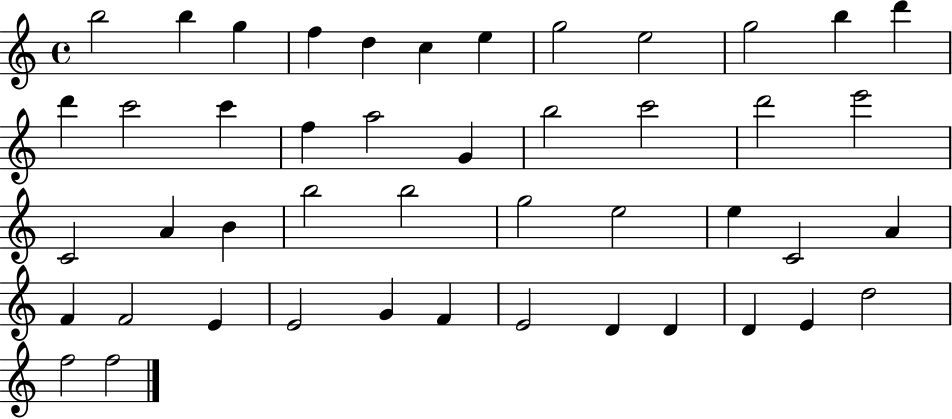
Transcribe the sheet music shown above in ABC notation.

X:1
T:
M:C
L:1/8
K:C
b4 b2 g2 | f2 d2 c2 e2 | g4 e4 | g4 b2 d'2 |
d'2 c'4 c'2 | f2 a4 G2 | b4 c'4 | d'4 e'4 |
C4 A2 B2 | b4 b4 | g4 e4 | e2 C4 A2 |
F2 F4 E2 | E4 G2 F2 | E4 D2 D2 | D2 E2 d4 |
f4 f4 |]